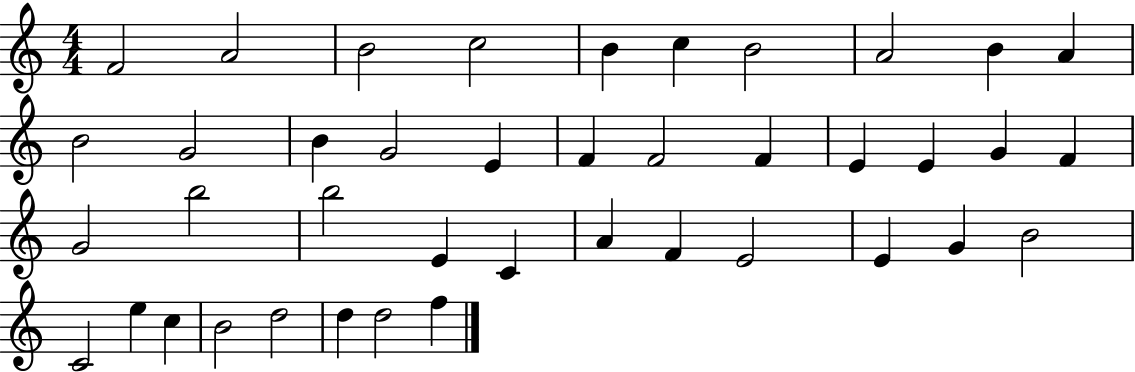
F4/h A4/h B4/h C5/h B4/q C5/q B4/h A4/h B4/q A4/q B4/h G4/h B4/q G4/h E4/q F4/q F4/h F4/q E4/q E4/q G4/q F4/q G4/h B5/h B5/h E4/q C4/q A4/q F4/q E4/h E4/q G4/q B4/h C4/h E5/q C5/q B4/h D5/h D5/q D5/h F5/q